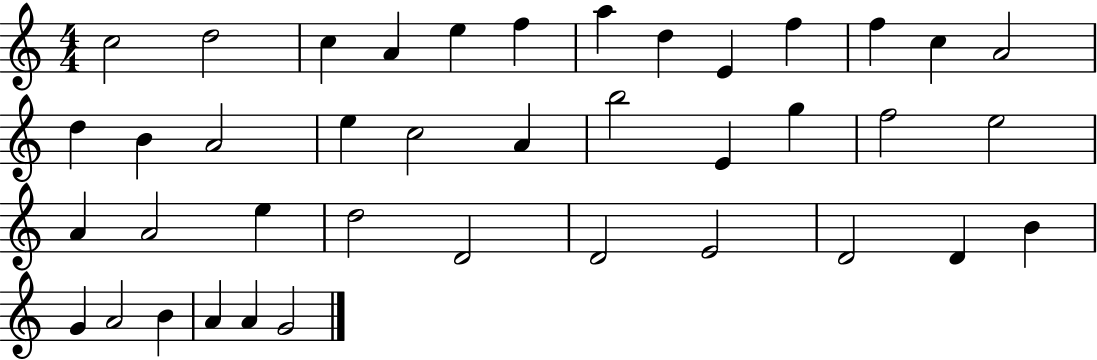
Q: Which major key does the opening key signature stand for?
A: C major